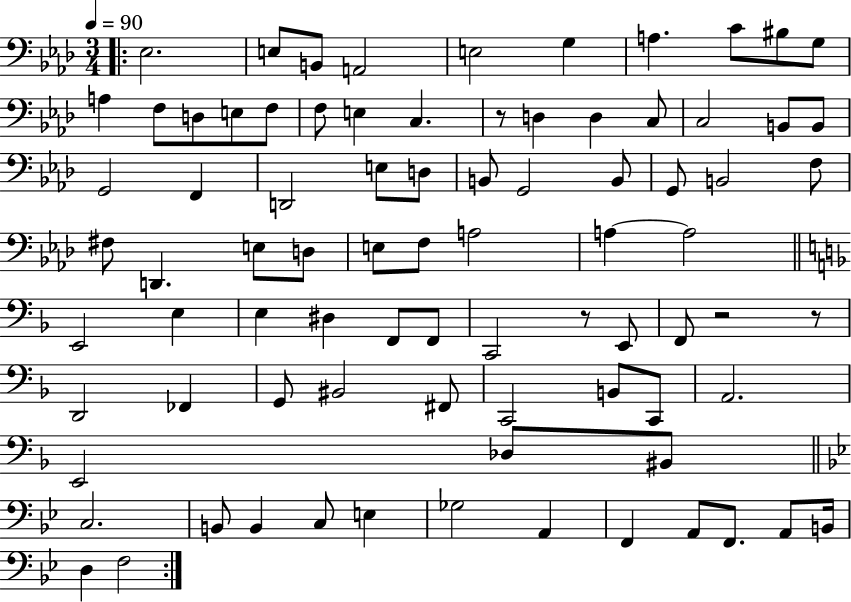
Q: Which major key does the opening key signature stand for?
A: Ab major